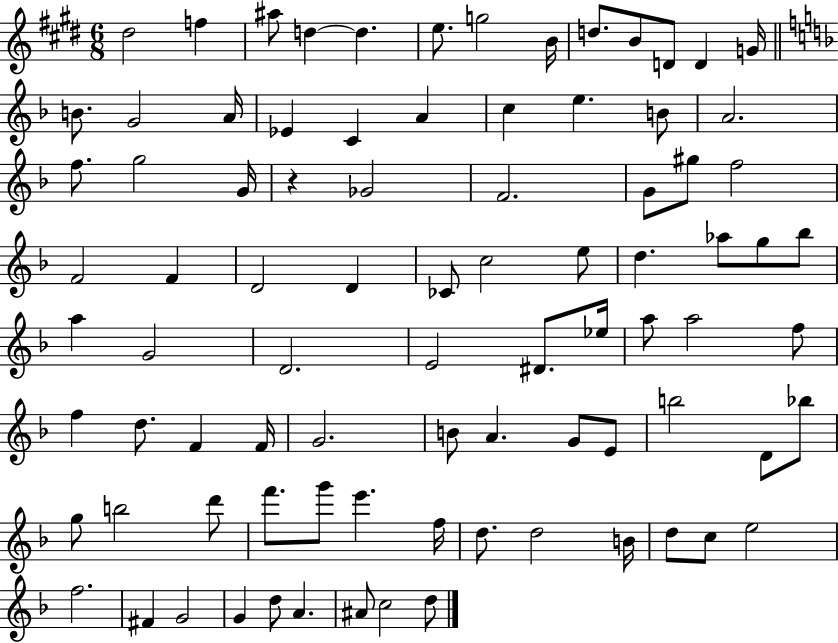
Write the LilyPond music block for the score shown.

{
  \clef treble
  \numericTimeSignature
  \time 6/8
  \key e \major
  dis''2 f''4 | ais''8 d''4~ d''4. | e''8. g''2 b'16 | d''8. b'8 d'8 d'4 g'16 | \break \bar "||" \break \key d \minor b'8. g'2 a'16 | ees'4 c'4 a'4 | c''4 e''4. b'8 | a'2. | \break f''8. g''2 g'16 | r4 ges'2 | f'2. | g'8 gis''8 f''2 | \break f'2 f'4 | d'2 d'4 | ces'8 c''2 e''8 | d''4. aes''8 g''8 bes''8 | \break a''4 g'2 | d'2. | e'2 dis'8. ees''16 | a''8 a''2 f''8 | \break f''4 d''8. f'4 f'16 | g'2. | b'8 a'4. g'8 e'8 | b''2 d'8 bes''8 | \break g''8 b''2 d'''8 | f'''8. g'''8 e'''4. f''16 | d''8. d''2 b'16 | d''8 c''8 e''2 | \break f''2. | fis'4 g'2 | g'4 d''8 a'4. | ais'8 c''2 d''8 | \break \bar "|."
}